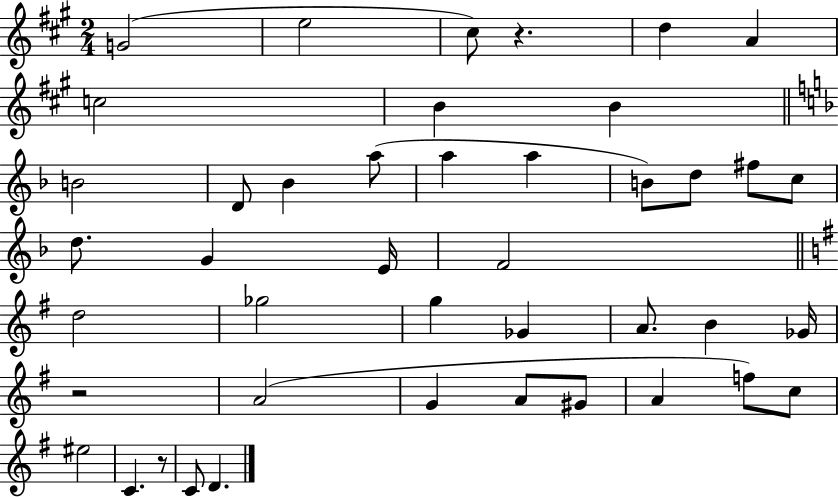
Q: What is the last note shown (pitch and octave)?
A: D4